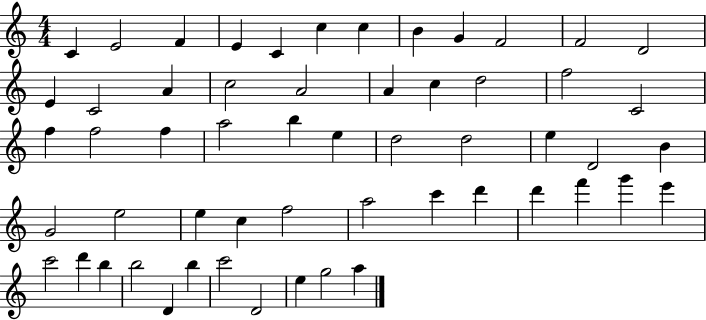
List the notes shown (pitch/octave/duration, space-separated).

C4/q E4/h F4/q E4/q C4/q C5/q C5/q B4/q G4/q F4/h F4/h D4/h E4/q C4/h A4/q C5/h A4/h A4/q C5/q D5/h F5/h C4/h F5/q F5/h F5/q A5/h B5/q E5/q D5/h D5/h E5/q D4/h B4/q G4/h E5/h E5/q C5/q F5/h A5/h C6/q D6/q D6/q F6/q G6/q E6/q C6/h D6/q B5/q B5/h D4/q B5/q C6/h D4/h E5/q G5/h A5/q